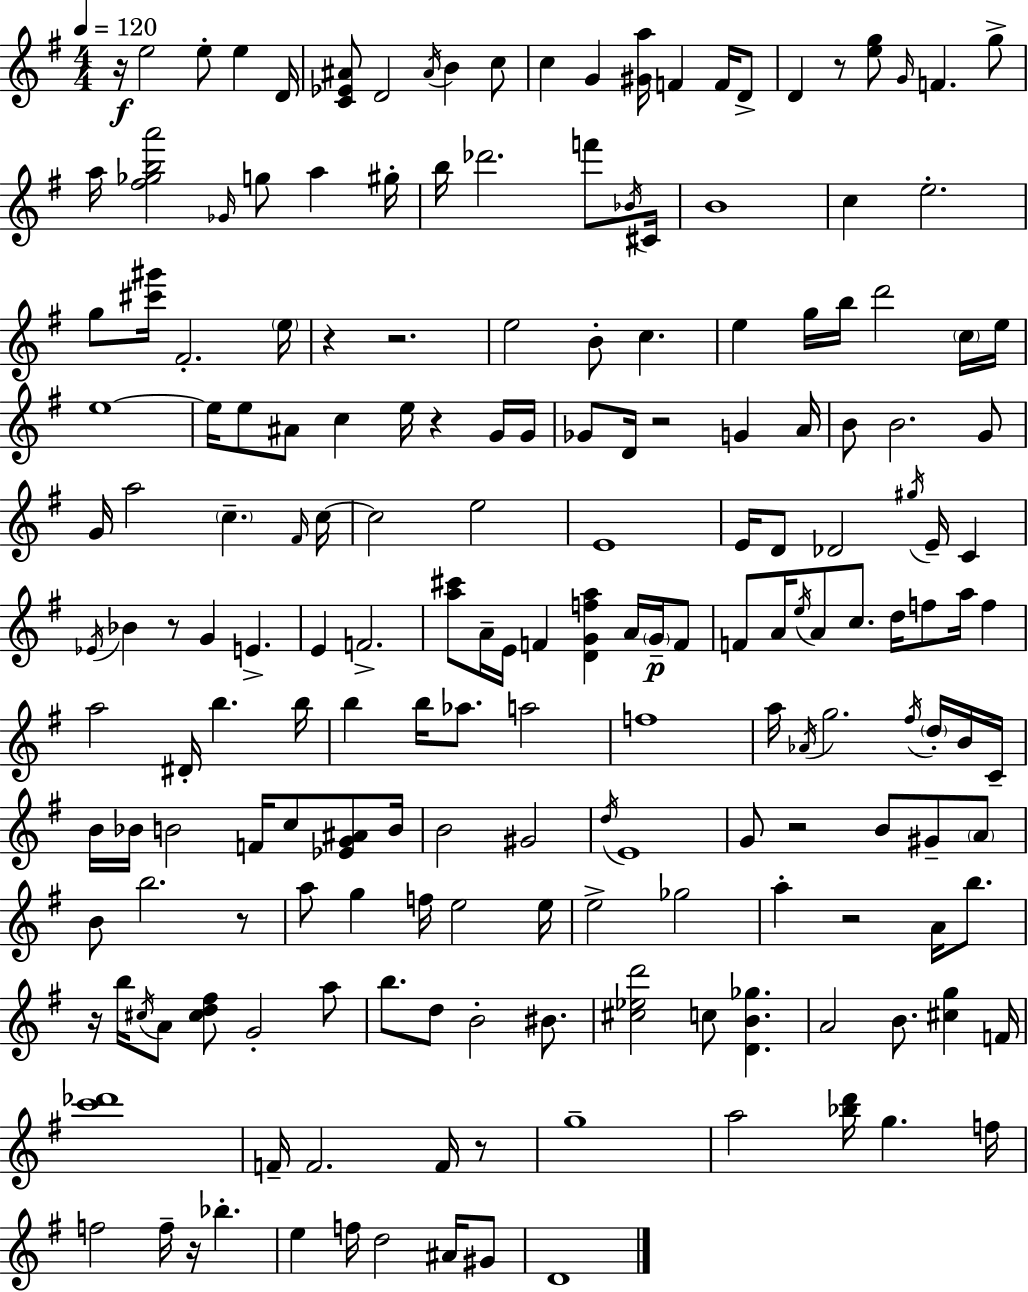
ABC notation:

X:1
T:
M:4/4
L:1/8
Q:1/4=120
K:Em
!f!z/2 e4 .e e2 D/2 | [C_E^A] D4 {/^A/2} B2 c | c2 G2 [^Ga]/2 =F2 =F/2 !accent!D | D2 z [eg] {G/2} =F3 !accent!g |
a/2 [f_gba']4 {_G/2} =g a2 .^g/2 | b/2 _d'6 =f' {/_B/2} ^C/2 | B8 | c2 .e6 |
g [^c'^g']/2 .F6 e/2 | z2 z6 | e4 .B c3 | e2 g/2 b/2 d'4 c/2 e/2 |
e8- | e/2 e ^A c2 e/2 z2 G/2 G/2 | _G D/2 z4 =G2 A/2 | B B6 G |
G/2 a4 !tenuto!c3 {F/2} c/2- | c4 e4 | E8 | E/2 D _D4 {/^g/2} !tenuto!E/2 C2 |
{/_E/2} _B2 z G2 !accent!=E3 | E2 !accent!=F6 | [a^c'] !tenuto!A/2 E/2 =F2 [DG=fa]2 A/2 !p!!tenuto!G/2 =F | =F A/2 {/e/2} A c3/2 d/2 =f a/2 =f2 |
a4 .^D/2 b3 b/2 | b2 b/2 _a3/2 =a4 | =f8 | a/2 {/_A/2} g6 {/f/2} .d/2 B/2 !tenuto!C/2 |
B/2 _B/2 =B4 =F/2 c [_EG^A] =B/2 | B4 ^G4 | {/d/2} E8 | G z4 B !tenuto!^G A |
B b6 z | a g2 =f/2 e4 e/2 | !accent!e4 _g4 | .a2 z4 A/2 b3/2 |
z/2 b/2 {/^c/2} A [^cdf] .G4 a | b3/2 d .B4 ^B3/2 | [^c_ed']4 =c [DB_g]3 | A4 B3/2 [^cg]2 =F/2 |
[c'_d']8 | !tenuto!=F/2 =F6 =F/2 z | !tenuto!g8 | a4 [_bd']/2 g3 =f/2 |
=f4 !tenuto!=f/2 z/2 ._b3 | e2 =f/2 d4 ^A/2 ^G | D8 |]